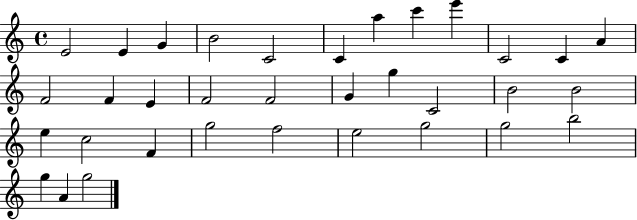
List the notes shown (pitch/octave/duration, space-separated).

E4/h E4/q G4/q B4/h C4/h C4/q A5/q C6/q E6/q C4/h C4/q A4/q F4/h F4/q E4/q F4/h F4/h G4/q G5/q C4/h B4/h B4/h E5/q C5/h F4/q G5/h F5/h E5/h G5/h G5/h B5/h G5/q A4/q G5/h